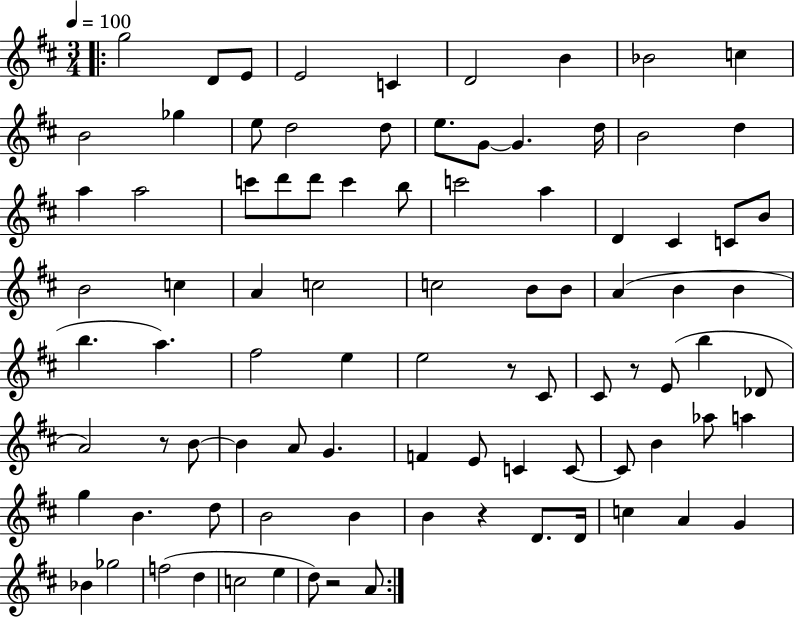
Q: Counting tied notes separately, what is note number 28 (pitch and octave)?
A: C6